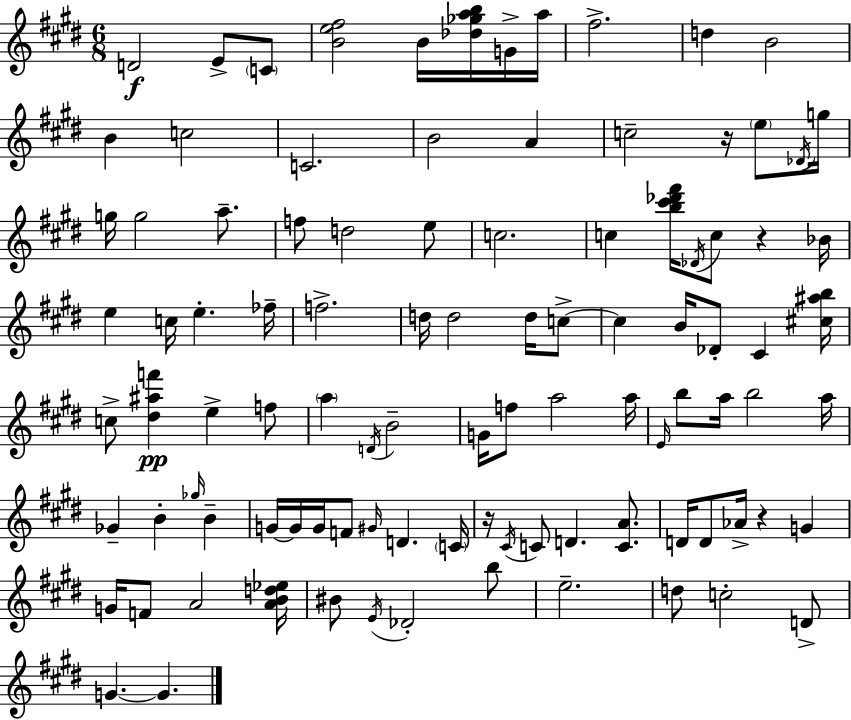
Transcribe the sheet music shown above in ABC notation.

X:1
T:
M:6/8
L:1/8
K:E
!f!=D4 !accent!E =C | [Bef]4 B/2 [_d_gab]/2 !accent!=G/2 a/2 | !accent!f6 | =d2 B4 |
B2 =c4 | =C6 | B4 A2 | !tenuto!=c4 z/2 e {/_D/2} =g/2 |
=g/2 =g4 !tenuto!a3/2 | =f =d4 e | =c6 | =c2 [b^c'_d'f']/2 {/_D/2} =c z2 _B/2 |
e2 =c/2 .e3 !tenuto!_f/2 | !accent!=f6 | =d/2 =d4 =d/2 !accent!=c- | =c2 B/2 ._D ^C2 [^c^ab]/2 |
!accent!=c !pp![d^a=f']2 !accent!e2 =f | a2 {/=D/2} !tenuto!B4 | =G/2 =f a4 a/2 | {E/2} b a/2 b4 a/2 |
!tenuto!_G2 .B2 {_g/2} !tenuto!B2 | =G/2- =G/2 =G/2 =F {^G/2} =D3 =C/2 | z/2 {/C/2} =C =D3 [=CA]3/2 | =D/2 =D !accent!_A/2 z2 =G2 |
=G/2 =F A4 [AB=d_e]/2 | ^B {/E/2} ._D4 =b | !tenuto!e6 | =d .=c4 !accent!=D |
=G3- =G3 |]